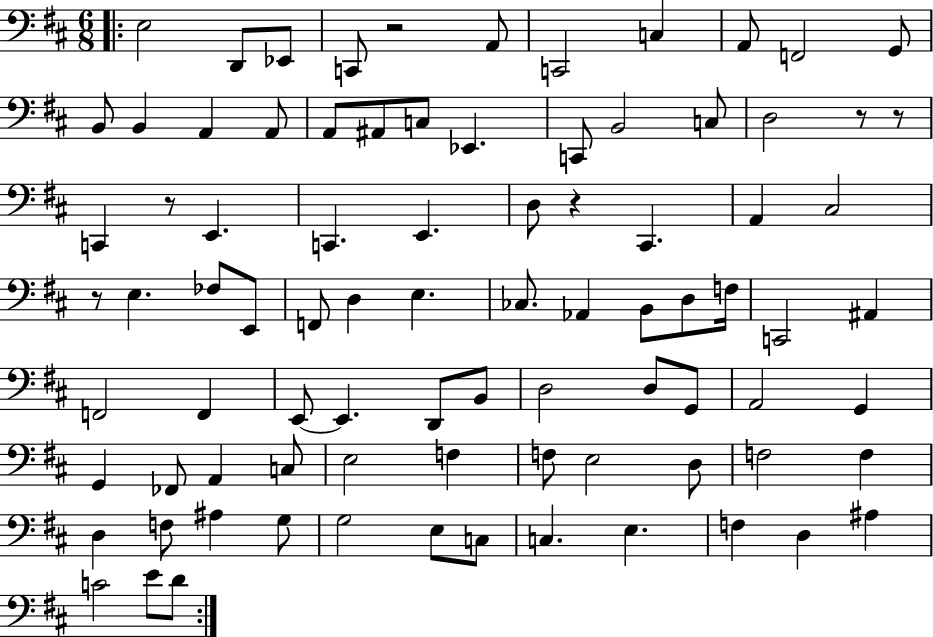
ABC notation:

X:1
T:
M:6/8
L:1/8
K:D clef=bass
|: E,4 D,, _E,, | =C,, z4 A,, | =C,,4 =C,2 | A,, =F,,4 G,, |
B,, B,,2 A,,2 A,, | A,, ^A,, =C, _E,,3 | =C,, B,,4 =C, | D,4 z z |
=C,,2 z E,,3 | =C,,3 E,,3 | D, z2 C,,3 | A,,2 C,4 |
z E,3 _F, E,, | =F,, D,2 E,3 | _C,3/2 _A,,2 B,, D, =F,/2 | =C,,4 ^A,,2 |
=F,,4 =F,,2 | E,,- E,,3 D,, B,, | D,4 D, G,, | A,,4 G,,2 |
G,,2 _F,, A,,2 =C, | E,4 =F,2 | =F, E,4 D, | =F,4 =F,2 |
D,2 =F, ^A,2 G, | G,4 E, =C, | =C,3 E,3 | =F,2 D,2 ^A,2 |
=C4 E D :|